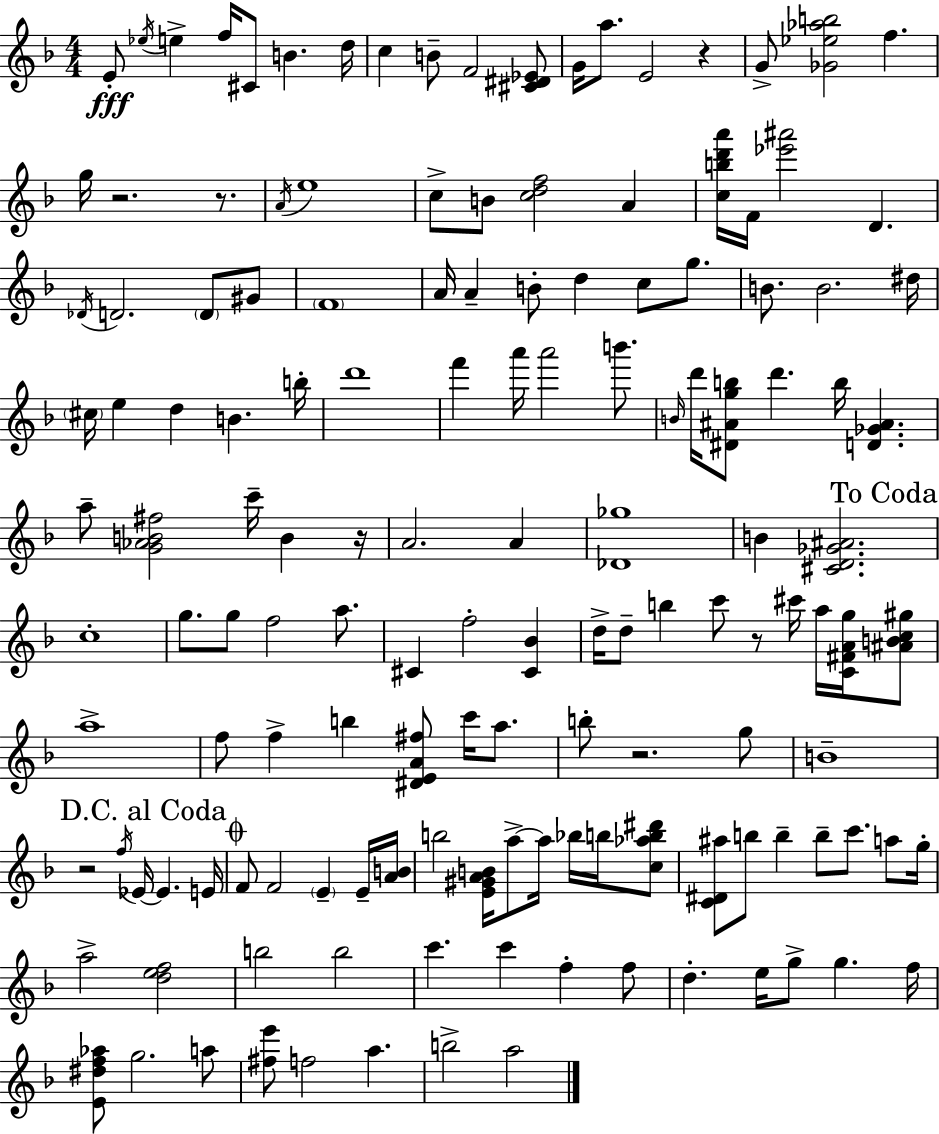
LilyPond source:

{
  \clef treble
  \numericTimeSignature
  \time 4/4
  \key d \minor
  e'8-.\fff \acciaccatura { ees''16 } e''4-> f''16 cis'8 b'4. d''16 | c''4 b'8-- f'2 <cis' dis' ees'>8 | g'16 a''8. e'2 r4 | g'8-> <ges' ees'' aes'' b''>2 f''4. | \break g''16 r2. r8. | \acciaccatura { a'16 } e''1 | c''8-> b'8 <c'' d'' f''>2 a'4 | <c'' b'' d''' a'''>16 f'16 <ees''' ais'''>2 d'4. | \break \acciaccatura { des'16 } d'2. \parenthesize d'8 gis'8 | \parenthesize f'1 | a'16 a'4-- b'8-. d''4 c''8 g''8. | b'8. b'2. dis''16 | \break \parenthesize cis''16 e''4 d''4 b'4. b''16-. | d'''1 | f'''4 a'''16 a'''2 b'''8. | \grace { b'16 } d'''16 <dis' ais' g'' b''>8 d'''4. b''16 <d' ges' ais'>4. | \break a''8-- <g' aes' b' fis''>2 c'''16-- b'4 r16 | a'2. a'4 | <des' ges''>1 | b'4 <cis' d' ges' ais'>2. | \break \once \override Score.RehearsalMark.break-visibility = #begin-of-line-invisible \once \override Score.RehearsalMark.self-alignment-X = #RIGHT \mark "To Coda" c''1-. | g''8. g''8 f''2 a''8. | cis'4 f''2-. <cis' bes'>4 | d''16-> d''8-- b''4 c'''8 r8 cis'''16 a''16 <c' fis' a' g''>16 <ais' b' c'' gis''>8 | \break a''1-> | f''8 f''4-> b''4 <dis' e' a' fis''>8 c'''16 a''8. | b''8-. r2. g''8 | b'1-- | \break r2 \acciaccatura { f''16 } ees'16~ ees'4. e'16 | \once \override Score.RehearsalMark.break-visibility = #begin-of-line-invisible \once \override Score.RehearsalMark.self-alignment-X = #RIGHT \mark "D.C. al Coda" <>^\markup { \musicglyph "scripts.coda" } f'8 f'2 \parenthesize e'4-- e'16-- <a' b'>16 | b''2 <e' gis' a' b'>16 a''8->~ a''16 bes''16 b''16 <c'' aes'' b'' dis'''>8 | <c' dis' ais''>8 b''8 b''4-- b''8-- c'''8. a''8 g''16-. | \break a''2-> <d'' e'' f''>2 | b''2 b''2 | c'''4. c'''4 f''4-. f''8 | d''4.-. e''16 g''8-> g''4. f''16 | \break <e' dis'' f'' aes''>8 g''2. a''8 | <fis'' e'''>8 f''2 a''4. | b''2-> a''2 | \bar "|."
}